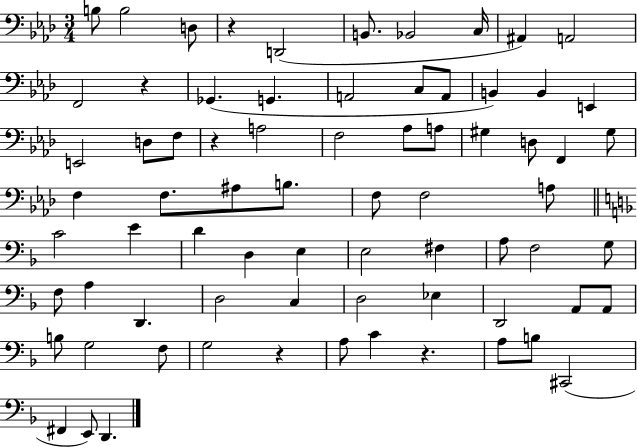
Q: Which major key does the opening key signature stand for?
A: Ab major